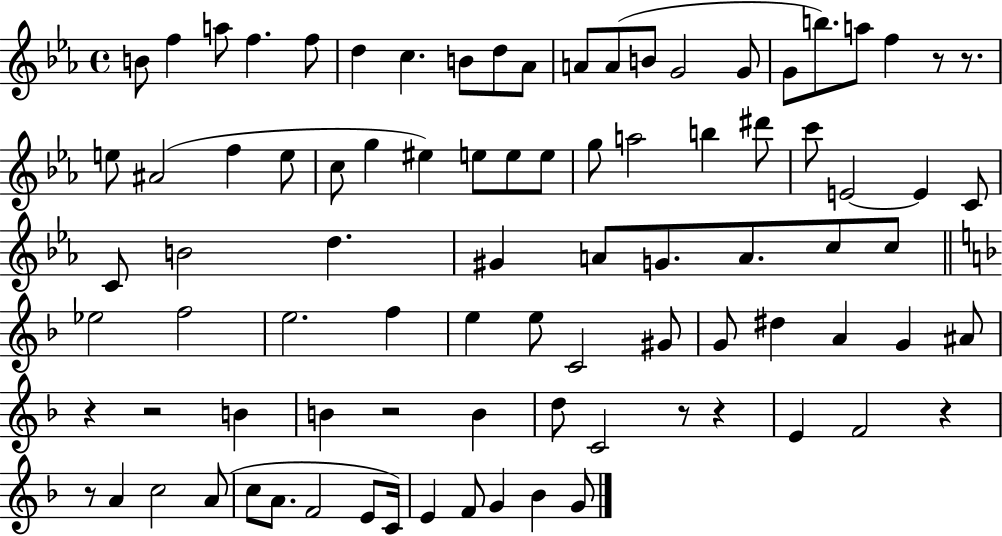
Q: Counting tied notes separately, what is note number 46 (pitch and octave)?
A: C5